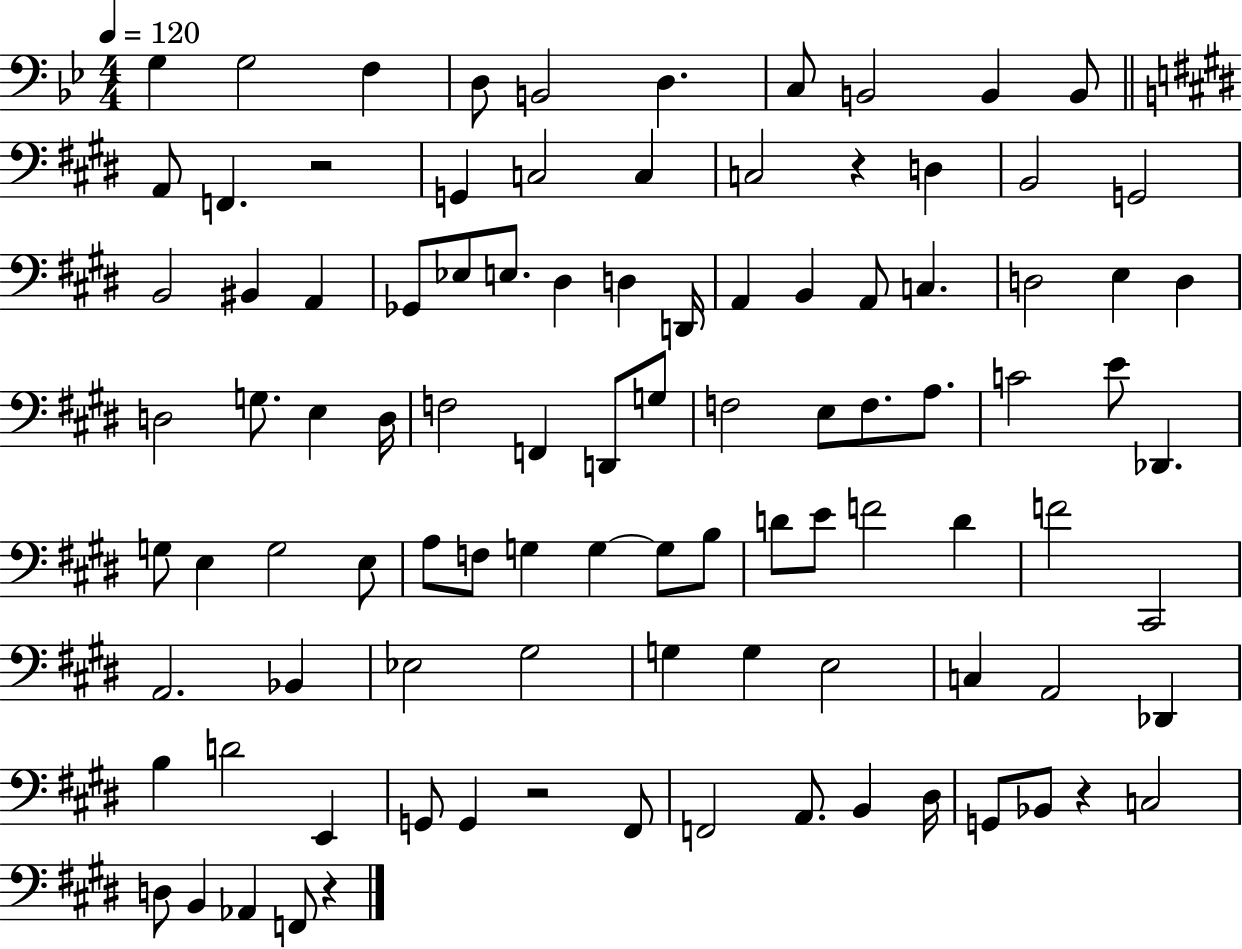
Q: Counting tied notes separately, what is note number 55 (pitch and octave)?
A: A3